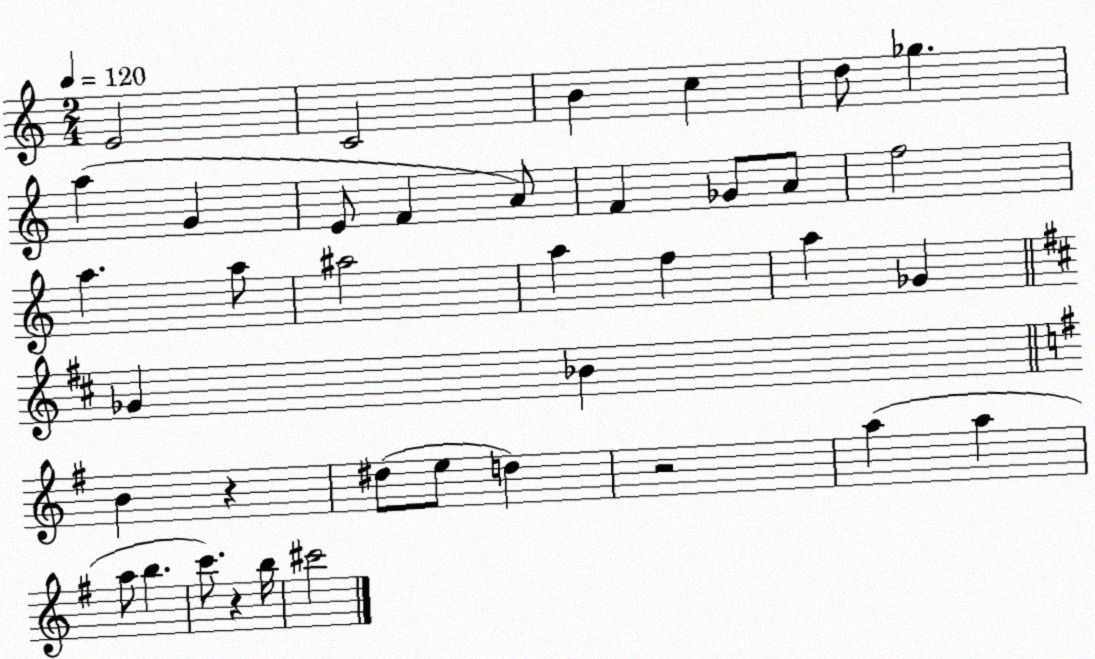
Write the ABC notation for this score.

X:1
T:
M:2/4
L:1/8
Q:1/4=120
K:C
E4 | C4 | B2 c2 | d _g3 |
(a2 G2 | E F2 A) | F2 _G A | f4 |
a3 a | ^a4 | a2 f2 | a2 _G2 ||
K:D
_G2 _B2 ||
K:G
B2 z2 | (^d e =d2) | z4 | (a2 a2 |
a b3 | c'3/2) z2 b/2 | ^c'4 |]